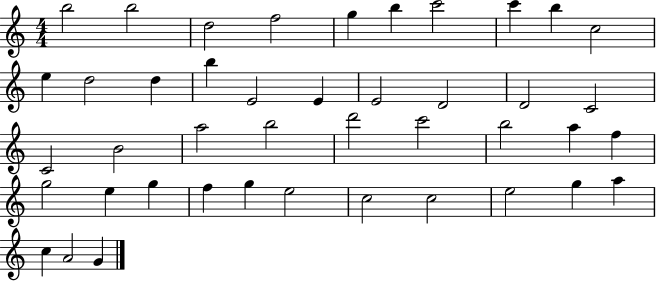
X:1
T:
M:4/4
L:1/8
K:C
b4 b4 | d4 f4 | g2 b2 c'4 | c'2 b2 c4 |
e2 d4 d2 | b2 E4 E2 | E4 D4 | D4 C4 |
C4 B4 | a4 b4 | d'4 c'4 | b4 a2 f2 |
g4 e2 g2 | f2 g2 e4 | c4 c4 | e4 g2 a2 |
c2 A4 G2 |]